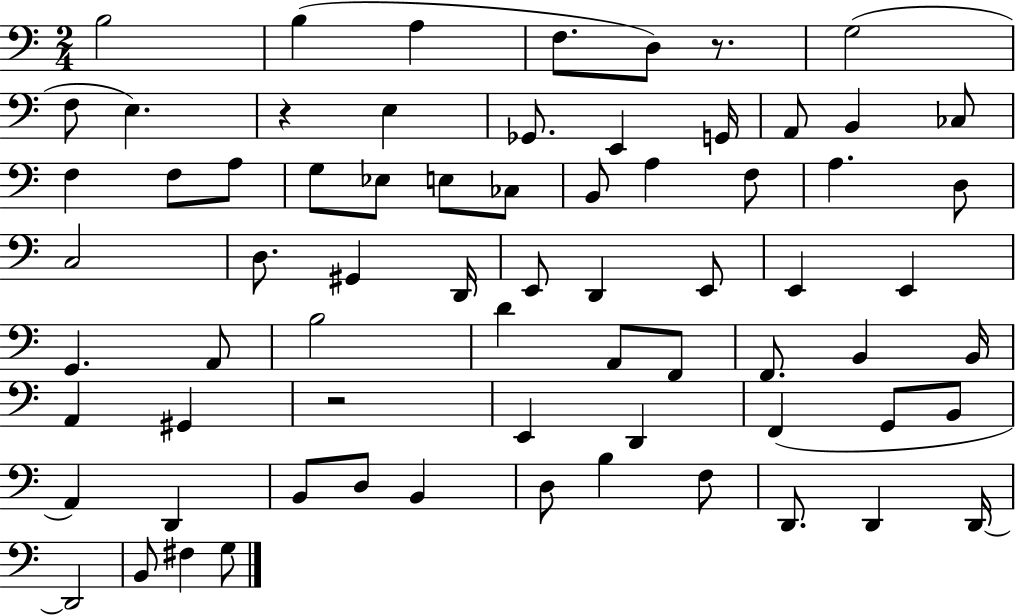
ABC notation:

X:1
T:
M:2/4
L:1/8
K:C clef=bass
B,4 | (B,2 A,2 | F,3/2 D,) z3/2 | (G,4 |
F, E,3) | z2 E,2 | _G,,3/2 E,,2 =G,,/2 | A,, B,,2 _C, |
F,2 F, A, | G, _E, =E, _C, | B,, A,2 F, | A,3 D, |
C,4 | D,3/2 ^G,,2 D,,/2 | E,, D,,2 E,, | E,,2 E,,2 |
G,,3 A,, | B,4 | D2 A,, F,, | F,,3/2 B,,2 B,,/2 |
A,,2 ^G,,2 | z4 | E,,2 D,,2 | (F,,2 G,, B,, |
A,,2) D,,2 | B,, D, B,,2 | D, B,2 F, | D,,3/2 D,,2 D,,/2- |
D,,4 | B,, ^F,2 G, |]